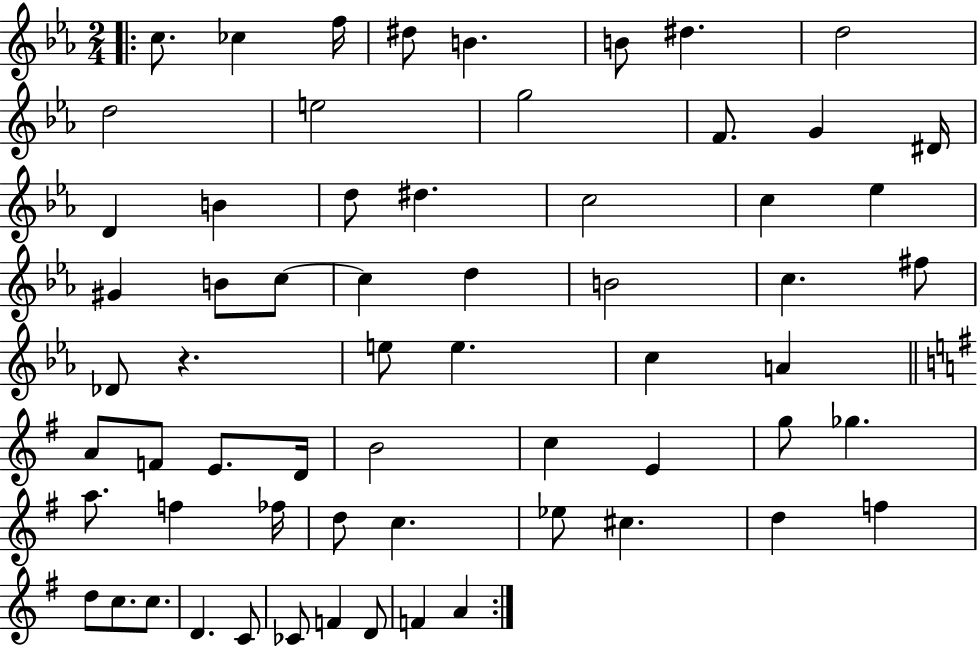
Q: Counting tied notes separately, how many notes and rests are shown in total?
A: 63